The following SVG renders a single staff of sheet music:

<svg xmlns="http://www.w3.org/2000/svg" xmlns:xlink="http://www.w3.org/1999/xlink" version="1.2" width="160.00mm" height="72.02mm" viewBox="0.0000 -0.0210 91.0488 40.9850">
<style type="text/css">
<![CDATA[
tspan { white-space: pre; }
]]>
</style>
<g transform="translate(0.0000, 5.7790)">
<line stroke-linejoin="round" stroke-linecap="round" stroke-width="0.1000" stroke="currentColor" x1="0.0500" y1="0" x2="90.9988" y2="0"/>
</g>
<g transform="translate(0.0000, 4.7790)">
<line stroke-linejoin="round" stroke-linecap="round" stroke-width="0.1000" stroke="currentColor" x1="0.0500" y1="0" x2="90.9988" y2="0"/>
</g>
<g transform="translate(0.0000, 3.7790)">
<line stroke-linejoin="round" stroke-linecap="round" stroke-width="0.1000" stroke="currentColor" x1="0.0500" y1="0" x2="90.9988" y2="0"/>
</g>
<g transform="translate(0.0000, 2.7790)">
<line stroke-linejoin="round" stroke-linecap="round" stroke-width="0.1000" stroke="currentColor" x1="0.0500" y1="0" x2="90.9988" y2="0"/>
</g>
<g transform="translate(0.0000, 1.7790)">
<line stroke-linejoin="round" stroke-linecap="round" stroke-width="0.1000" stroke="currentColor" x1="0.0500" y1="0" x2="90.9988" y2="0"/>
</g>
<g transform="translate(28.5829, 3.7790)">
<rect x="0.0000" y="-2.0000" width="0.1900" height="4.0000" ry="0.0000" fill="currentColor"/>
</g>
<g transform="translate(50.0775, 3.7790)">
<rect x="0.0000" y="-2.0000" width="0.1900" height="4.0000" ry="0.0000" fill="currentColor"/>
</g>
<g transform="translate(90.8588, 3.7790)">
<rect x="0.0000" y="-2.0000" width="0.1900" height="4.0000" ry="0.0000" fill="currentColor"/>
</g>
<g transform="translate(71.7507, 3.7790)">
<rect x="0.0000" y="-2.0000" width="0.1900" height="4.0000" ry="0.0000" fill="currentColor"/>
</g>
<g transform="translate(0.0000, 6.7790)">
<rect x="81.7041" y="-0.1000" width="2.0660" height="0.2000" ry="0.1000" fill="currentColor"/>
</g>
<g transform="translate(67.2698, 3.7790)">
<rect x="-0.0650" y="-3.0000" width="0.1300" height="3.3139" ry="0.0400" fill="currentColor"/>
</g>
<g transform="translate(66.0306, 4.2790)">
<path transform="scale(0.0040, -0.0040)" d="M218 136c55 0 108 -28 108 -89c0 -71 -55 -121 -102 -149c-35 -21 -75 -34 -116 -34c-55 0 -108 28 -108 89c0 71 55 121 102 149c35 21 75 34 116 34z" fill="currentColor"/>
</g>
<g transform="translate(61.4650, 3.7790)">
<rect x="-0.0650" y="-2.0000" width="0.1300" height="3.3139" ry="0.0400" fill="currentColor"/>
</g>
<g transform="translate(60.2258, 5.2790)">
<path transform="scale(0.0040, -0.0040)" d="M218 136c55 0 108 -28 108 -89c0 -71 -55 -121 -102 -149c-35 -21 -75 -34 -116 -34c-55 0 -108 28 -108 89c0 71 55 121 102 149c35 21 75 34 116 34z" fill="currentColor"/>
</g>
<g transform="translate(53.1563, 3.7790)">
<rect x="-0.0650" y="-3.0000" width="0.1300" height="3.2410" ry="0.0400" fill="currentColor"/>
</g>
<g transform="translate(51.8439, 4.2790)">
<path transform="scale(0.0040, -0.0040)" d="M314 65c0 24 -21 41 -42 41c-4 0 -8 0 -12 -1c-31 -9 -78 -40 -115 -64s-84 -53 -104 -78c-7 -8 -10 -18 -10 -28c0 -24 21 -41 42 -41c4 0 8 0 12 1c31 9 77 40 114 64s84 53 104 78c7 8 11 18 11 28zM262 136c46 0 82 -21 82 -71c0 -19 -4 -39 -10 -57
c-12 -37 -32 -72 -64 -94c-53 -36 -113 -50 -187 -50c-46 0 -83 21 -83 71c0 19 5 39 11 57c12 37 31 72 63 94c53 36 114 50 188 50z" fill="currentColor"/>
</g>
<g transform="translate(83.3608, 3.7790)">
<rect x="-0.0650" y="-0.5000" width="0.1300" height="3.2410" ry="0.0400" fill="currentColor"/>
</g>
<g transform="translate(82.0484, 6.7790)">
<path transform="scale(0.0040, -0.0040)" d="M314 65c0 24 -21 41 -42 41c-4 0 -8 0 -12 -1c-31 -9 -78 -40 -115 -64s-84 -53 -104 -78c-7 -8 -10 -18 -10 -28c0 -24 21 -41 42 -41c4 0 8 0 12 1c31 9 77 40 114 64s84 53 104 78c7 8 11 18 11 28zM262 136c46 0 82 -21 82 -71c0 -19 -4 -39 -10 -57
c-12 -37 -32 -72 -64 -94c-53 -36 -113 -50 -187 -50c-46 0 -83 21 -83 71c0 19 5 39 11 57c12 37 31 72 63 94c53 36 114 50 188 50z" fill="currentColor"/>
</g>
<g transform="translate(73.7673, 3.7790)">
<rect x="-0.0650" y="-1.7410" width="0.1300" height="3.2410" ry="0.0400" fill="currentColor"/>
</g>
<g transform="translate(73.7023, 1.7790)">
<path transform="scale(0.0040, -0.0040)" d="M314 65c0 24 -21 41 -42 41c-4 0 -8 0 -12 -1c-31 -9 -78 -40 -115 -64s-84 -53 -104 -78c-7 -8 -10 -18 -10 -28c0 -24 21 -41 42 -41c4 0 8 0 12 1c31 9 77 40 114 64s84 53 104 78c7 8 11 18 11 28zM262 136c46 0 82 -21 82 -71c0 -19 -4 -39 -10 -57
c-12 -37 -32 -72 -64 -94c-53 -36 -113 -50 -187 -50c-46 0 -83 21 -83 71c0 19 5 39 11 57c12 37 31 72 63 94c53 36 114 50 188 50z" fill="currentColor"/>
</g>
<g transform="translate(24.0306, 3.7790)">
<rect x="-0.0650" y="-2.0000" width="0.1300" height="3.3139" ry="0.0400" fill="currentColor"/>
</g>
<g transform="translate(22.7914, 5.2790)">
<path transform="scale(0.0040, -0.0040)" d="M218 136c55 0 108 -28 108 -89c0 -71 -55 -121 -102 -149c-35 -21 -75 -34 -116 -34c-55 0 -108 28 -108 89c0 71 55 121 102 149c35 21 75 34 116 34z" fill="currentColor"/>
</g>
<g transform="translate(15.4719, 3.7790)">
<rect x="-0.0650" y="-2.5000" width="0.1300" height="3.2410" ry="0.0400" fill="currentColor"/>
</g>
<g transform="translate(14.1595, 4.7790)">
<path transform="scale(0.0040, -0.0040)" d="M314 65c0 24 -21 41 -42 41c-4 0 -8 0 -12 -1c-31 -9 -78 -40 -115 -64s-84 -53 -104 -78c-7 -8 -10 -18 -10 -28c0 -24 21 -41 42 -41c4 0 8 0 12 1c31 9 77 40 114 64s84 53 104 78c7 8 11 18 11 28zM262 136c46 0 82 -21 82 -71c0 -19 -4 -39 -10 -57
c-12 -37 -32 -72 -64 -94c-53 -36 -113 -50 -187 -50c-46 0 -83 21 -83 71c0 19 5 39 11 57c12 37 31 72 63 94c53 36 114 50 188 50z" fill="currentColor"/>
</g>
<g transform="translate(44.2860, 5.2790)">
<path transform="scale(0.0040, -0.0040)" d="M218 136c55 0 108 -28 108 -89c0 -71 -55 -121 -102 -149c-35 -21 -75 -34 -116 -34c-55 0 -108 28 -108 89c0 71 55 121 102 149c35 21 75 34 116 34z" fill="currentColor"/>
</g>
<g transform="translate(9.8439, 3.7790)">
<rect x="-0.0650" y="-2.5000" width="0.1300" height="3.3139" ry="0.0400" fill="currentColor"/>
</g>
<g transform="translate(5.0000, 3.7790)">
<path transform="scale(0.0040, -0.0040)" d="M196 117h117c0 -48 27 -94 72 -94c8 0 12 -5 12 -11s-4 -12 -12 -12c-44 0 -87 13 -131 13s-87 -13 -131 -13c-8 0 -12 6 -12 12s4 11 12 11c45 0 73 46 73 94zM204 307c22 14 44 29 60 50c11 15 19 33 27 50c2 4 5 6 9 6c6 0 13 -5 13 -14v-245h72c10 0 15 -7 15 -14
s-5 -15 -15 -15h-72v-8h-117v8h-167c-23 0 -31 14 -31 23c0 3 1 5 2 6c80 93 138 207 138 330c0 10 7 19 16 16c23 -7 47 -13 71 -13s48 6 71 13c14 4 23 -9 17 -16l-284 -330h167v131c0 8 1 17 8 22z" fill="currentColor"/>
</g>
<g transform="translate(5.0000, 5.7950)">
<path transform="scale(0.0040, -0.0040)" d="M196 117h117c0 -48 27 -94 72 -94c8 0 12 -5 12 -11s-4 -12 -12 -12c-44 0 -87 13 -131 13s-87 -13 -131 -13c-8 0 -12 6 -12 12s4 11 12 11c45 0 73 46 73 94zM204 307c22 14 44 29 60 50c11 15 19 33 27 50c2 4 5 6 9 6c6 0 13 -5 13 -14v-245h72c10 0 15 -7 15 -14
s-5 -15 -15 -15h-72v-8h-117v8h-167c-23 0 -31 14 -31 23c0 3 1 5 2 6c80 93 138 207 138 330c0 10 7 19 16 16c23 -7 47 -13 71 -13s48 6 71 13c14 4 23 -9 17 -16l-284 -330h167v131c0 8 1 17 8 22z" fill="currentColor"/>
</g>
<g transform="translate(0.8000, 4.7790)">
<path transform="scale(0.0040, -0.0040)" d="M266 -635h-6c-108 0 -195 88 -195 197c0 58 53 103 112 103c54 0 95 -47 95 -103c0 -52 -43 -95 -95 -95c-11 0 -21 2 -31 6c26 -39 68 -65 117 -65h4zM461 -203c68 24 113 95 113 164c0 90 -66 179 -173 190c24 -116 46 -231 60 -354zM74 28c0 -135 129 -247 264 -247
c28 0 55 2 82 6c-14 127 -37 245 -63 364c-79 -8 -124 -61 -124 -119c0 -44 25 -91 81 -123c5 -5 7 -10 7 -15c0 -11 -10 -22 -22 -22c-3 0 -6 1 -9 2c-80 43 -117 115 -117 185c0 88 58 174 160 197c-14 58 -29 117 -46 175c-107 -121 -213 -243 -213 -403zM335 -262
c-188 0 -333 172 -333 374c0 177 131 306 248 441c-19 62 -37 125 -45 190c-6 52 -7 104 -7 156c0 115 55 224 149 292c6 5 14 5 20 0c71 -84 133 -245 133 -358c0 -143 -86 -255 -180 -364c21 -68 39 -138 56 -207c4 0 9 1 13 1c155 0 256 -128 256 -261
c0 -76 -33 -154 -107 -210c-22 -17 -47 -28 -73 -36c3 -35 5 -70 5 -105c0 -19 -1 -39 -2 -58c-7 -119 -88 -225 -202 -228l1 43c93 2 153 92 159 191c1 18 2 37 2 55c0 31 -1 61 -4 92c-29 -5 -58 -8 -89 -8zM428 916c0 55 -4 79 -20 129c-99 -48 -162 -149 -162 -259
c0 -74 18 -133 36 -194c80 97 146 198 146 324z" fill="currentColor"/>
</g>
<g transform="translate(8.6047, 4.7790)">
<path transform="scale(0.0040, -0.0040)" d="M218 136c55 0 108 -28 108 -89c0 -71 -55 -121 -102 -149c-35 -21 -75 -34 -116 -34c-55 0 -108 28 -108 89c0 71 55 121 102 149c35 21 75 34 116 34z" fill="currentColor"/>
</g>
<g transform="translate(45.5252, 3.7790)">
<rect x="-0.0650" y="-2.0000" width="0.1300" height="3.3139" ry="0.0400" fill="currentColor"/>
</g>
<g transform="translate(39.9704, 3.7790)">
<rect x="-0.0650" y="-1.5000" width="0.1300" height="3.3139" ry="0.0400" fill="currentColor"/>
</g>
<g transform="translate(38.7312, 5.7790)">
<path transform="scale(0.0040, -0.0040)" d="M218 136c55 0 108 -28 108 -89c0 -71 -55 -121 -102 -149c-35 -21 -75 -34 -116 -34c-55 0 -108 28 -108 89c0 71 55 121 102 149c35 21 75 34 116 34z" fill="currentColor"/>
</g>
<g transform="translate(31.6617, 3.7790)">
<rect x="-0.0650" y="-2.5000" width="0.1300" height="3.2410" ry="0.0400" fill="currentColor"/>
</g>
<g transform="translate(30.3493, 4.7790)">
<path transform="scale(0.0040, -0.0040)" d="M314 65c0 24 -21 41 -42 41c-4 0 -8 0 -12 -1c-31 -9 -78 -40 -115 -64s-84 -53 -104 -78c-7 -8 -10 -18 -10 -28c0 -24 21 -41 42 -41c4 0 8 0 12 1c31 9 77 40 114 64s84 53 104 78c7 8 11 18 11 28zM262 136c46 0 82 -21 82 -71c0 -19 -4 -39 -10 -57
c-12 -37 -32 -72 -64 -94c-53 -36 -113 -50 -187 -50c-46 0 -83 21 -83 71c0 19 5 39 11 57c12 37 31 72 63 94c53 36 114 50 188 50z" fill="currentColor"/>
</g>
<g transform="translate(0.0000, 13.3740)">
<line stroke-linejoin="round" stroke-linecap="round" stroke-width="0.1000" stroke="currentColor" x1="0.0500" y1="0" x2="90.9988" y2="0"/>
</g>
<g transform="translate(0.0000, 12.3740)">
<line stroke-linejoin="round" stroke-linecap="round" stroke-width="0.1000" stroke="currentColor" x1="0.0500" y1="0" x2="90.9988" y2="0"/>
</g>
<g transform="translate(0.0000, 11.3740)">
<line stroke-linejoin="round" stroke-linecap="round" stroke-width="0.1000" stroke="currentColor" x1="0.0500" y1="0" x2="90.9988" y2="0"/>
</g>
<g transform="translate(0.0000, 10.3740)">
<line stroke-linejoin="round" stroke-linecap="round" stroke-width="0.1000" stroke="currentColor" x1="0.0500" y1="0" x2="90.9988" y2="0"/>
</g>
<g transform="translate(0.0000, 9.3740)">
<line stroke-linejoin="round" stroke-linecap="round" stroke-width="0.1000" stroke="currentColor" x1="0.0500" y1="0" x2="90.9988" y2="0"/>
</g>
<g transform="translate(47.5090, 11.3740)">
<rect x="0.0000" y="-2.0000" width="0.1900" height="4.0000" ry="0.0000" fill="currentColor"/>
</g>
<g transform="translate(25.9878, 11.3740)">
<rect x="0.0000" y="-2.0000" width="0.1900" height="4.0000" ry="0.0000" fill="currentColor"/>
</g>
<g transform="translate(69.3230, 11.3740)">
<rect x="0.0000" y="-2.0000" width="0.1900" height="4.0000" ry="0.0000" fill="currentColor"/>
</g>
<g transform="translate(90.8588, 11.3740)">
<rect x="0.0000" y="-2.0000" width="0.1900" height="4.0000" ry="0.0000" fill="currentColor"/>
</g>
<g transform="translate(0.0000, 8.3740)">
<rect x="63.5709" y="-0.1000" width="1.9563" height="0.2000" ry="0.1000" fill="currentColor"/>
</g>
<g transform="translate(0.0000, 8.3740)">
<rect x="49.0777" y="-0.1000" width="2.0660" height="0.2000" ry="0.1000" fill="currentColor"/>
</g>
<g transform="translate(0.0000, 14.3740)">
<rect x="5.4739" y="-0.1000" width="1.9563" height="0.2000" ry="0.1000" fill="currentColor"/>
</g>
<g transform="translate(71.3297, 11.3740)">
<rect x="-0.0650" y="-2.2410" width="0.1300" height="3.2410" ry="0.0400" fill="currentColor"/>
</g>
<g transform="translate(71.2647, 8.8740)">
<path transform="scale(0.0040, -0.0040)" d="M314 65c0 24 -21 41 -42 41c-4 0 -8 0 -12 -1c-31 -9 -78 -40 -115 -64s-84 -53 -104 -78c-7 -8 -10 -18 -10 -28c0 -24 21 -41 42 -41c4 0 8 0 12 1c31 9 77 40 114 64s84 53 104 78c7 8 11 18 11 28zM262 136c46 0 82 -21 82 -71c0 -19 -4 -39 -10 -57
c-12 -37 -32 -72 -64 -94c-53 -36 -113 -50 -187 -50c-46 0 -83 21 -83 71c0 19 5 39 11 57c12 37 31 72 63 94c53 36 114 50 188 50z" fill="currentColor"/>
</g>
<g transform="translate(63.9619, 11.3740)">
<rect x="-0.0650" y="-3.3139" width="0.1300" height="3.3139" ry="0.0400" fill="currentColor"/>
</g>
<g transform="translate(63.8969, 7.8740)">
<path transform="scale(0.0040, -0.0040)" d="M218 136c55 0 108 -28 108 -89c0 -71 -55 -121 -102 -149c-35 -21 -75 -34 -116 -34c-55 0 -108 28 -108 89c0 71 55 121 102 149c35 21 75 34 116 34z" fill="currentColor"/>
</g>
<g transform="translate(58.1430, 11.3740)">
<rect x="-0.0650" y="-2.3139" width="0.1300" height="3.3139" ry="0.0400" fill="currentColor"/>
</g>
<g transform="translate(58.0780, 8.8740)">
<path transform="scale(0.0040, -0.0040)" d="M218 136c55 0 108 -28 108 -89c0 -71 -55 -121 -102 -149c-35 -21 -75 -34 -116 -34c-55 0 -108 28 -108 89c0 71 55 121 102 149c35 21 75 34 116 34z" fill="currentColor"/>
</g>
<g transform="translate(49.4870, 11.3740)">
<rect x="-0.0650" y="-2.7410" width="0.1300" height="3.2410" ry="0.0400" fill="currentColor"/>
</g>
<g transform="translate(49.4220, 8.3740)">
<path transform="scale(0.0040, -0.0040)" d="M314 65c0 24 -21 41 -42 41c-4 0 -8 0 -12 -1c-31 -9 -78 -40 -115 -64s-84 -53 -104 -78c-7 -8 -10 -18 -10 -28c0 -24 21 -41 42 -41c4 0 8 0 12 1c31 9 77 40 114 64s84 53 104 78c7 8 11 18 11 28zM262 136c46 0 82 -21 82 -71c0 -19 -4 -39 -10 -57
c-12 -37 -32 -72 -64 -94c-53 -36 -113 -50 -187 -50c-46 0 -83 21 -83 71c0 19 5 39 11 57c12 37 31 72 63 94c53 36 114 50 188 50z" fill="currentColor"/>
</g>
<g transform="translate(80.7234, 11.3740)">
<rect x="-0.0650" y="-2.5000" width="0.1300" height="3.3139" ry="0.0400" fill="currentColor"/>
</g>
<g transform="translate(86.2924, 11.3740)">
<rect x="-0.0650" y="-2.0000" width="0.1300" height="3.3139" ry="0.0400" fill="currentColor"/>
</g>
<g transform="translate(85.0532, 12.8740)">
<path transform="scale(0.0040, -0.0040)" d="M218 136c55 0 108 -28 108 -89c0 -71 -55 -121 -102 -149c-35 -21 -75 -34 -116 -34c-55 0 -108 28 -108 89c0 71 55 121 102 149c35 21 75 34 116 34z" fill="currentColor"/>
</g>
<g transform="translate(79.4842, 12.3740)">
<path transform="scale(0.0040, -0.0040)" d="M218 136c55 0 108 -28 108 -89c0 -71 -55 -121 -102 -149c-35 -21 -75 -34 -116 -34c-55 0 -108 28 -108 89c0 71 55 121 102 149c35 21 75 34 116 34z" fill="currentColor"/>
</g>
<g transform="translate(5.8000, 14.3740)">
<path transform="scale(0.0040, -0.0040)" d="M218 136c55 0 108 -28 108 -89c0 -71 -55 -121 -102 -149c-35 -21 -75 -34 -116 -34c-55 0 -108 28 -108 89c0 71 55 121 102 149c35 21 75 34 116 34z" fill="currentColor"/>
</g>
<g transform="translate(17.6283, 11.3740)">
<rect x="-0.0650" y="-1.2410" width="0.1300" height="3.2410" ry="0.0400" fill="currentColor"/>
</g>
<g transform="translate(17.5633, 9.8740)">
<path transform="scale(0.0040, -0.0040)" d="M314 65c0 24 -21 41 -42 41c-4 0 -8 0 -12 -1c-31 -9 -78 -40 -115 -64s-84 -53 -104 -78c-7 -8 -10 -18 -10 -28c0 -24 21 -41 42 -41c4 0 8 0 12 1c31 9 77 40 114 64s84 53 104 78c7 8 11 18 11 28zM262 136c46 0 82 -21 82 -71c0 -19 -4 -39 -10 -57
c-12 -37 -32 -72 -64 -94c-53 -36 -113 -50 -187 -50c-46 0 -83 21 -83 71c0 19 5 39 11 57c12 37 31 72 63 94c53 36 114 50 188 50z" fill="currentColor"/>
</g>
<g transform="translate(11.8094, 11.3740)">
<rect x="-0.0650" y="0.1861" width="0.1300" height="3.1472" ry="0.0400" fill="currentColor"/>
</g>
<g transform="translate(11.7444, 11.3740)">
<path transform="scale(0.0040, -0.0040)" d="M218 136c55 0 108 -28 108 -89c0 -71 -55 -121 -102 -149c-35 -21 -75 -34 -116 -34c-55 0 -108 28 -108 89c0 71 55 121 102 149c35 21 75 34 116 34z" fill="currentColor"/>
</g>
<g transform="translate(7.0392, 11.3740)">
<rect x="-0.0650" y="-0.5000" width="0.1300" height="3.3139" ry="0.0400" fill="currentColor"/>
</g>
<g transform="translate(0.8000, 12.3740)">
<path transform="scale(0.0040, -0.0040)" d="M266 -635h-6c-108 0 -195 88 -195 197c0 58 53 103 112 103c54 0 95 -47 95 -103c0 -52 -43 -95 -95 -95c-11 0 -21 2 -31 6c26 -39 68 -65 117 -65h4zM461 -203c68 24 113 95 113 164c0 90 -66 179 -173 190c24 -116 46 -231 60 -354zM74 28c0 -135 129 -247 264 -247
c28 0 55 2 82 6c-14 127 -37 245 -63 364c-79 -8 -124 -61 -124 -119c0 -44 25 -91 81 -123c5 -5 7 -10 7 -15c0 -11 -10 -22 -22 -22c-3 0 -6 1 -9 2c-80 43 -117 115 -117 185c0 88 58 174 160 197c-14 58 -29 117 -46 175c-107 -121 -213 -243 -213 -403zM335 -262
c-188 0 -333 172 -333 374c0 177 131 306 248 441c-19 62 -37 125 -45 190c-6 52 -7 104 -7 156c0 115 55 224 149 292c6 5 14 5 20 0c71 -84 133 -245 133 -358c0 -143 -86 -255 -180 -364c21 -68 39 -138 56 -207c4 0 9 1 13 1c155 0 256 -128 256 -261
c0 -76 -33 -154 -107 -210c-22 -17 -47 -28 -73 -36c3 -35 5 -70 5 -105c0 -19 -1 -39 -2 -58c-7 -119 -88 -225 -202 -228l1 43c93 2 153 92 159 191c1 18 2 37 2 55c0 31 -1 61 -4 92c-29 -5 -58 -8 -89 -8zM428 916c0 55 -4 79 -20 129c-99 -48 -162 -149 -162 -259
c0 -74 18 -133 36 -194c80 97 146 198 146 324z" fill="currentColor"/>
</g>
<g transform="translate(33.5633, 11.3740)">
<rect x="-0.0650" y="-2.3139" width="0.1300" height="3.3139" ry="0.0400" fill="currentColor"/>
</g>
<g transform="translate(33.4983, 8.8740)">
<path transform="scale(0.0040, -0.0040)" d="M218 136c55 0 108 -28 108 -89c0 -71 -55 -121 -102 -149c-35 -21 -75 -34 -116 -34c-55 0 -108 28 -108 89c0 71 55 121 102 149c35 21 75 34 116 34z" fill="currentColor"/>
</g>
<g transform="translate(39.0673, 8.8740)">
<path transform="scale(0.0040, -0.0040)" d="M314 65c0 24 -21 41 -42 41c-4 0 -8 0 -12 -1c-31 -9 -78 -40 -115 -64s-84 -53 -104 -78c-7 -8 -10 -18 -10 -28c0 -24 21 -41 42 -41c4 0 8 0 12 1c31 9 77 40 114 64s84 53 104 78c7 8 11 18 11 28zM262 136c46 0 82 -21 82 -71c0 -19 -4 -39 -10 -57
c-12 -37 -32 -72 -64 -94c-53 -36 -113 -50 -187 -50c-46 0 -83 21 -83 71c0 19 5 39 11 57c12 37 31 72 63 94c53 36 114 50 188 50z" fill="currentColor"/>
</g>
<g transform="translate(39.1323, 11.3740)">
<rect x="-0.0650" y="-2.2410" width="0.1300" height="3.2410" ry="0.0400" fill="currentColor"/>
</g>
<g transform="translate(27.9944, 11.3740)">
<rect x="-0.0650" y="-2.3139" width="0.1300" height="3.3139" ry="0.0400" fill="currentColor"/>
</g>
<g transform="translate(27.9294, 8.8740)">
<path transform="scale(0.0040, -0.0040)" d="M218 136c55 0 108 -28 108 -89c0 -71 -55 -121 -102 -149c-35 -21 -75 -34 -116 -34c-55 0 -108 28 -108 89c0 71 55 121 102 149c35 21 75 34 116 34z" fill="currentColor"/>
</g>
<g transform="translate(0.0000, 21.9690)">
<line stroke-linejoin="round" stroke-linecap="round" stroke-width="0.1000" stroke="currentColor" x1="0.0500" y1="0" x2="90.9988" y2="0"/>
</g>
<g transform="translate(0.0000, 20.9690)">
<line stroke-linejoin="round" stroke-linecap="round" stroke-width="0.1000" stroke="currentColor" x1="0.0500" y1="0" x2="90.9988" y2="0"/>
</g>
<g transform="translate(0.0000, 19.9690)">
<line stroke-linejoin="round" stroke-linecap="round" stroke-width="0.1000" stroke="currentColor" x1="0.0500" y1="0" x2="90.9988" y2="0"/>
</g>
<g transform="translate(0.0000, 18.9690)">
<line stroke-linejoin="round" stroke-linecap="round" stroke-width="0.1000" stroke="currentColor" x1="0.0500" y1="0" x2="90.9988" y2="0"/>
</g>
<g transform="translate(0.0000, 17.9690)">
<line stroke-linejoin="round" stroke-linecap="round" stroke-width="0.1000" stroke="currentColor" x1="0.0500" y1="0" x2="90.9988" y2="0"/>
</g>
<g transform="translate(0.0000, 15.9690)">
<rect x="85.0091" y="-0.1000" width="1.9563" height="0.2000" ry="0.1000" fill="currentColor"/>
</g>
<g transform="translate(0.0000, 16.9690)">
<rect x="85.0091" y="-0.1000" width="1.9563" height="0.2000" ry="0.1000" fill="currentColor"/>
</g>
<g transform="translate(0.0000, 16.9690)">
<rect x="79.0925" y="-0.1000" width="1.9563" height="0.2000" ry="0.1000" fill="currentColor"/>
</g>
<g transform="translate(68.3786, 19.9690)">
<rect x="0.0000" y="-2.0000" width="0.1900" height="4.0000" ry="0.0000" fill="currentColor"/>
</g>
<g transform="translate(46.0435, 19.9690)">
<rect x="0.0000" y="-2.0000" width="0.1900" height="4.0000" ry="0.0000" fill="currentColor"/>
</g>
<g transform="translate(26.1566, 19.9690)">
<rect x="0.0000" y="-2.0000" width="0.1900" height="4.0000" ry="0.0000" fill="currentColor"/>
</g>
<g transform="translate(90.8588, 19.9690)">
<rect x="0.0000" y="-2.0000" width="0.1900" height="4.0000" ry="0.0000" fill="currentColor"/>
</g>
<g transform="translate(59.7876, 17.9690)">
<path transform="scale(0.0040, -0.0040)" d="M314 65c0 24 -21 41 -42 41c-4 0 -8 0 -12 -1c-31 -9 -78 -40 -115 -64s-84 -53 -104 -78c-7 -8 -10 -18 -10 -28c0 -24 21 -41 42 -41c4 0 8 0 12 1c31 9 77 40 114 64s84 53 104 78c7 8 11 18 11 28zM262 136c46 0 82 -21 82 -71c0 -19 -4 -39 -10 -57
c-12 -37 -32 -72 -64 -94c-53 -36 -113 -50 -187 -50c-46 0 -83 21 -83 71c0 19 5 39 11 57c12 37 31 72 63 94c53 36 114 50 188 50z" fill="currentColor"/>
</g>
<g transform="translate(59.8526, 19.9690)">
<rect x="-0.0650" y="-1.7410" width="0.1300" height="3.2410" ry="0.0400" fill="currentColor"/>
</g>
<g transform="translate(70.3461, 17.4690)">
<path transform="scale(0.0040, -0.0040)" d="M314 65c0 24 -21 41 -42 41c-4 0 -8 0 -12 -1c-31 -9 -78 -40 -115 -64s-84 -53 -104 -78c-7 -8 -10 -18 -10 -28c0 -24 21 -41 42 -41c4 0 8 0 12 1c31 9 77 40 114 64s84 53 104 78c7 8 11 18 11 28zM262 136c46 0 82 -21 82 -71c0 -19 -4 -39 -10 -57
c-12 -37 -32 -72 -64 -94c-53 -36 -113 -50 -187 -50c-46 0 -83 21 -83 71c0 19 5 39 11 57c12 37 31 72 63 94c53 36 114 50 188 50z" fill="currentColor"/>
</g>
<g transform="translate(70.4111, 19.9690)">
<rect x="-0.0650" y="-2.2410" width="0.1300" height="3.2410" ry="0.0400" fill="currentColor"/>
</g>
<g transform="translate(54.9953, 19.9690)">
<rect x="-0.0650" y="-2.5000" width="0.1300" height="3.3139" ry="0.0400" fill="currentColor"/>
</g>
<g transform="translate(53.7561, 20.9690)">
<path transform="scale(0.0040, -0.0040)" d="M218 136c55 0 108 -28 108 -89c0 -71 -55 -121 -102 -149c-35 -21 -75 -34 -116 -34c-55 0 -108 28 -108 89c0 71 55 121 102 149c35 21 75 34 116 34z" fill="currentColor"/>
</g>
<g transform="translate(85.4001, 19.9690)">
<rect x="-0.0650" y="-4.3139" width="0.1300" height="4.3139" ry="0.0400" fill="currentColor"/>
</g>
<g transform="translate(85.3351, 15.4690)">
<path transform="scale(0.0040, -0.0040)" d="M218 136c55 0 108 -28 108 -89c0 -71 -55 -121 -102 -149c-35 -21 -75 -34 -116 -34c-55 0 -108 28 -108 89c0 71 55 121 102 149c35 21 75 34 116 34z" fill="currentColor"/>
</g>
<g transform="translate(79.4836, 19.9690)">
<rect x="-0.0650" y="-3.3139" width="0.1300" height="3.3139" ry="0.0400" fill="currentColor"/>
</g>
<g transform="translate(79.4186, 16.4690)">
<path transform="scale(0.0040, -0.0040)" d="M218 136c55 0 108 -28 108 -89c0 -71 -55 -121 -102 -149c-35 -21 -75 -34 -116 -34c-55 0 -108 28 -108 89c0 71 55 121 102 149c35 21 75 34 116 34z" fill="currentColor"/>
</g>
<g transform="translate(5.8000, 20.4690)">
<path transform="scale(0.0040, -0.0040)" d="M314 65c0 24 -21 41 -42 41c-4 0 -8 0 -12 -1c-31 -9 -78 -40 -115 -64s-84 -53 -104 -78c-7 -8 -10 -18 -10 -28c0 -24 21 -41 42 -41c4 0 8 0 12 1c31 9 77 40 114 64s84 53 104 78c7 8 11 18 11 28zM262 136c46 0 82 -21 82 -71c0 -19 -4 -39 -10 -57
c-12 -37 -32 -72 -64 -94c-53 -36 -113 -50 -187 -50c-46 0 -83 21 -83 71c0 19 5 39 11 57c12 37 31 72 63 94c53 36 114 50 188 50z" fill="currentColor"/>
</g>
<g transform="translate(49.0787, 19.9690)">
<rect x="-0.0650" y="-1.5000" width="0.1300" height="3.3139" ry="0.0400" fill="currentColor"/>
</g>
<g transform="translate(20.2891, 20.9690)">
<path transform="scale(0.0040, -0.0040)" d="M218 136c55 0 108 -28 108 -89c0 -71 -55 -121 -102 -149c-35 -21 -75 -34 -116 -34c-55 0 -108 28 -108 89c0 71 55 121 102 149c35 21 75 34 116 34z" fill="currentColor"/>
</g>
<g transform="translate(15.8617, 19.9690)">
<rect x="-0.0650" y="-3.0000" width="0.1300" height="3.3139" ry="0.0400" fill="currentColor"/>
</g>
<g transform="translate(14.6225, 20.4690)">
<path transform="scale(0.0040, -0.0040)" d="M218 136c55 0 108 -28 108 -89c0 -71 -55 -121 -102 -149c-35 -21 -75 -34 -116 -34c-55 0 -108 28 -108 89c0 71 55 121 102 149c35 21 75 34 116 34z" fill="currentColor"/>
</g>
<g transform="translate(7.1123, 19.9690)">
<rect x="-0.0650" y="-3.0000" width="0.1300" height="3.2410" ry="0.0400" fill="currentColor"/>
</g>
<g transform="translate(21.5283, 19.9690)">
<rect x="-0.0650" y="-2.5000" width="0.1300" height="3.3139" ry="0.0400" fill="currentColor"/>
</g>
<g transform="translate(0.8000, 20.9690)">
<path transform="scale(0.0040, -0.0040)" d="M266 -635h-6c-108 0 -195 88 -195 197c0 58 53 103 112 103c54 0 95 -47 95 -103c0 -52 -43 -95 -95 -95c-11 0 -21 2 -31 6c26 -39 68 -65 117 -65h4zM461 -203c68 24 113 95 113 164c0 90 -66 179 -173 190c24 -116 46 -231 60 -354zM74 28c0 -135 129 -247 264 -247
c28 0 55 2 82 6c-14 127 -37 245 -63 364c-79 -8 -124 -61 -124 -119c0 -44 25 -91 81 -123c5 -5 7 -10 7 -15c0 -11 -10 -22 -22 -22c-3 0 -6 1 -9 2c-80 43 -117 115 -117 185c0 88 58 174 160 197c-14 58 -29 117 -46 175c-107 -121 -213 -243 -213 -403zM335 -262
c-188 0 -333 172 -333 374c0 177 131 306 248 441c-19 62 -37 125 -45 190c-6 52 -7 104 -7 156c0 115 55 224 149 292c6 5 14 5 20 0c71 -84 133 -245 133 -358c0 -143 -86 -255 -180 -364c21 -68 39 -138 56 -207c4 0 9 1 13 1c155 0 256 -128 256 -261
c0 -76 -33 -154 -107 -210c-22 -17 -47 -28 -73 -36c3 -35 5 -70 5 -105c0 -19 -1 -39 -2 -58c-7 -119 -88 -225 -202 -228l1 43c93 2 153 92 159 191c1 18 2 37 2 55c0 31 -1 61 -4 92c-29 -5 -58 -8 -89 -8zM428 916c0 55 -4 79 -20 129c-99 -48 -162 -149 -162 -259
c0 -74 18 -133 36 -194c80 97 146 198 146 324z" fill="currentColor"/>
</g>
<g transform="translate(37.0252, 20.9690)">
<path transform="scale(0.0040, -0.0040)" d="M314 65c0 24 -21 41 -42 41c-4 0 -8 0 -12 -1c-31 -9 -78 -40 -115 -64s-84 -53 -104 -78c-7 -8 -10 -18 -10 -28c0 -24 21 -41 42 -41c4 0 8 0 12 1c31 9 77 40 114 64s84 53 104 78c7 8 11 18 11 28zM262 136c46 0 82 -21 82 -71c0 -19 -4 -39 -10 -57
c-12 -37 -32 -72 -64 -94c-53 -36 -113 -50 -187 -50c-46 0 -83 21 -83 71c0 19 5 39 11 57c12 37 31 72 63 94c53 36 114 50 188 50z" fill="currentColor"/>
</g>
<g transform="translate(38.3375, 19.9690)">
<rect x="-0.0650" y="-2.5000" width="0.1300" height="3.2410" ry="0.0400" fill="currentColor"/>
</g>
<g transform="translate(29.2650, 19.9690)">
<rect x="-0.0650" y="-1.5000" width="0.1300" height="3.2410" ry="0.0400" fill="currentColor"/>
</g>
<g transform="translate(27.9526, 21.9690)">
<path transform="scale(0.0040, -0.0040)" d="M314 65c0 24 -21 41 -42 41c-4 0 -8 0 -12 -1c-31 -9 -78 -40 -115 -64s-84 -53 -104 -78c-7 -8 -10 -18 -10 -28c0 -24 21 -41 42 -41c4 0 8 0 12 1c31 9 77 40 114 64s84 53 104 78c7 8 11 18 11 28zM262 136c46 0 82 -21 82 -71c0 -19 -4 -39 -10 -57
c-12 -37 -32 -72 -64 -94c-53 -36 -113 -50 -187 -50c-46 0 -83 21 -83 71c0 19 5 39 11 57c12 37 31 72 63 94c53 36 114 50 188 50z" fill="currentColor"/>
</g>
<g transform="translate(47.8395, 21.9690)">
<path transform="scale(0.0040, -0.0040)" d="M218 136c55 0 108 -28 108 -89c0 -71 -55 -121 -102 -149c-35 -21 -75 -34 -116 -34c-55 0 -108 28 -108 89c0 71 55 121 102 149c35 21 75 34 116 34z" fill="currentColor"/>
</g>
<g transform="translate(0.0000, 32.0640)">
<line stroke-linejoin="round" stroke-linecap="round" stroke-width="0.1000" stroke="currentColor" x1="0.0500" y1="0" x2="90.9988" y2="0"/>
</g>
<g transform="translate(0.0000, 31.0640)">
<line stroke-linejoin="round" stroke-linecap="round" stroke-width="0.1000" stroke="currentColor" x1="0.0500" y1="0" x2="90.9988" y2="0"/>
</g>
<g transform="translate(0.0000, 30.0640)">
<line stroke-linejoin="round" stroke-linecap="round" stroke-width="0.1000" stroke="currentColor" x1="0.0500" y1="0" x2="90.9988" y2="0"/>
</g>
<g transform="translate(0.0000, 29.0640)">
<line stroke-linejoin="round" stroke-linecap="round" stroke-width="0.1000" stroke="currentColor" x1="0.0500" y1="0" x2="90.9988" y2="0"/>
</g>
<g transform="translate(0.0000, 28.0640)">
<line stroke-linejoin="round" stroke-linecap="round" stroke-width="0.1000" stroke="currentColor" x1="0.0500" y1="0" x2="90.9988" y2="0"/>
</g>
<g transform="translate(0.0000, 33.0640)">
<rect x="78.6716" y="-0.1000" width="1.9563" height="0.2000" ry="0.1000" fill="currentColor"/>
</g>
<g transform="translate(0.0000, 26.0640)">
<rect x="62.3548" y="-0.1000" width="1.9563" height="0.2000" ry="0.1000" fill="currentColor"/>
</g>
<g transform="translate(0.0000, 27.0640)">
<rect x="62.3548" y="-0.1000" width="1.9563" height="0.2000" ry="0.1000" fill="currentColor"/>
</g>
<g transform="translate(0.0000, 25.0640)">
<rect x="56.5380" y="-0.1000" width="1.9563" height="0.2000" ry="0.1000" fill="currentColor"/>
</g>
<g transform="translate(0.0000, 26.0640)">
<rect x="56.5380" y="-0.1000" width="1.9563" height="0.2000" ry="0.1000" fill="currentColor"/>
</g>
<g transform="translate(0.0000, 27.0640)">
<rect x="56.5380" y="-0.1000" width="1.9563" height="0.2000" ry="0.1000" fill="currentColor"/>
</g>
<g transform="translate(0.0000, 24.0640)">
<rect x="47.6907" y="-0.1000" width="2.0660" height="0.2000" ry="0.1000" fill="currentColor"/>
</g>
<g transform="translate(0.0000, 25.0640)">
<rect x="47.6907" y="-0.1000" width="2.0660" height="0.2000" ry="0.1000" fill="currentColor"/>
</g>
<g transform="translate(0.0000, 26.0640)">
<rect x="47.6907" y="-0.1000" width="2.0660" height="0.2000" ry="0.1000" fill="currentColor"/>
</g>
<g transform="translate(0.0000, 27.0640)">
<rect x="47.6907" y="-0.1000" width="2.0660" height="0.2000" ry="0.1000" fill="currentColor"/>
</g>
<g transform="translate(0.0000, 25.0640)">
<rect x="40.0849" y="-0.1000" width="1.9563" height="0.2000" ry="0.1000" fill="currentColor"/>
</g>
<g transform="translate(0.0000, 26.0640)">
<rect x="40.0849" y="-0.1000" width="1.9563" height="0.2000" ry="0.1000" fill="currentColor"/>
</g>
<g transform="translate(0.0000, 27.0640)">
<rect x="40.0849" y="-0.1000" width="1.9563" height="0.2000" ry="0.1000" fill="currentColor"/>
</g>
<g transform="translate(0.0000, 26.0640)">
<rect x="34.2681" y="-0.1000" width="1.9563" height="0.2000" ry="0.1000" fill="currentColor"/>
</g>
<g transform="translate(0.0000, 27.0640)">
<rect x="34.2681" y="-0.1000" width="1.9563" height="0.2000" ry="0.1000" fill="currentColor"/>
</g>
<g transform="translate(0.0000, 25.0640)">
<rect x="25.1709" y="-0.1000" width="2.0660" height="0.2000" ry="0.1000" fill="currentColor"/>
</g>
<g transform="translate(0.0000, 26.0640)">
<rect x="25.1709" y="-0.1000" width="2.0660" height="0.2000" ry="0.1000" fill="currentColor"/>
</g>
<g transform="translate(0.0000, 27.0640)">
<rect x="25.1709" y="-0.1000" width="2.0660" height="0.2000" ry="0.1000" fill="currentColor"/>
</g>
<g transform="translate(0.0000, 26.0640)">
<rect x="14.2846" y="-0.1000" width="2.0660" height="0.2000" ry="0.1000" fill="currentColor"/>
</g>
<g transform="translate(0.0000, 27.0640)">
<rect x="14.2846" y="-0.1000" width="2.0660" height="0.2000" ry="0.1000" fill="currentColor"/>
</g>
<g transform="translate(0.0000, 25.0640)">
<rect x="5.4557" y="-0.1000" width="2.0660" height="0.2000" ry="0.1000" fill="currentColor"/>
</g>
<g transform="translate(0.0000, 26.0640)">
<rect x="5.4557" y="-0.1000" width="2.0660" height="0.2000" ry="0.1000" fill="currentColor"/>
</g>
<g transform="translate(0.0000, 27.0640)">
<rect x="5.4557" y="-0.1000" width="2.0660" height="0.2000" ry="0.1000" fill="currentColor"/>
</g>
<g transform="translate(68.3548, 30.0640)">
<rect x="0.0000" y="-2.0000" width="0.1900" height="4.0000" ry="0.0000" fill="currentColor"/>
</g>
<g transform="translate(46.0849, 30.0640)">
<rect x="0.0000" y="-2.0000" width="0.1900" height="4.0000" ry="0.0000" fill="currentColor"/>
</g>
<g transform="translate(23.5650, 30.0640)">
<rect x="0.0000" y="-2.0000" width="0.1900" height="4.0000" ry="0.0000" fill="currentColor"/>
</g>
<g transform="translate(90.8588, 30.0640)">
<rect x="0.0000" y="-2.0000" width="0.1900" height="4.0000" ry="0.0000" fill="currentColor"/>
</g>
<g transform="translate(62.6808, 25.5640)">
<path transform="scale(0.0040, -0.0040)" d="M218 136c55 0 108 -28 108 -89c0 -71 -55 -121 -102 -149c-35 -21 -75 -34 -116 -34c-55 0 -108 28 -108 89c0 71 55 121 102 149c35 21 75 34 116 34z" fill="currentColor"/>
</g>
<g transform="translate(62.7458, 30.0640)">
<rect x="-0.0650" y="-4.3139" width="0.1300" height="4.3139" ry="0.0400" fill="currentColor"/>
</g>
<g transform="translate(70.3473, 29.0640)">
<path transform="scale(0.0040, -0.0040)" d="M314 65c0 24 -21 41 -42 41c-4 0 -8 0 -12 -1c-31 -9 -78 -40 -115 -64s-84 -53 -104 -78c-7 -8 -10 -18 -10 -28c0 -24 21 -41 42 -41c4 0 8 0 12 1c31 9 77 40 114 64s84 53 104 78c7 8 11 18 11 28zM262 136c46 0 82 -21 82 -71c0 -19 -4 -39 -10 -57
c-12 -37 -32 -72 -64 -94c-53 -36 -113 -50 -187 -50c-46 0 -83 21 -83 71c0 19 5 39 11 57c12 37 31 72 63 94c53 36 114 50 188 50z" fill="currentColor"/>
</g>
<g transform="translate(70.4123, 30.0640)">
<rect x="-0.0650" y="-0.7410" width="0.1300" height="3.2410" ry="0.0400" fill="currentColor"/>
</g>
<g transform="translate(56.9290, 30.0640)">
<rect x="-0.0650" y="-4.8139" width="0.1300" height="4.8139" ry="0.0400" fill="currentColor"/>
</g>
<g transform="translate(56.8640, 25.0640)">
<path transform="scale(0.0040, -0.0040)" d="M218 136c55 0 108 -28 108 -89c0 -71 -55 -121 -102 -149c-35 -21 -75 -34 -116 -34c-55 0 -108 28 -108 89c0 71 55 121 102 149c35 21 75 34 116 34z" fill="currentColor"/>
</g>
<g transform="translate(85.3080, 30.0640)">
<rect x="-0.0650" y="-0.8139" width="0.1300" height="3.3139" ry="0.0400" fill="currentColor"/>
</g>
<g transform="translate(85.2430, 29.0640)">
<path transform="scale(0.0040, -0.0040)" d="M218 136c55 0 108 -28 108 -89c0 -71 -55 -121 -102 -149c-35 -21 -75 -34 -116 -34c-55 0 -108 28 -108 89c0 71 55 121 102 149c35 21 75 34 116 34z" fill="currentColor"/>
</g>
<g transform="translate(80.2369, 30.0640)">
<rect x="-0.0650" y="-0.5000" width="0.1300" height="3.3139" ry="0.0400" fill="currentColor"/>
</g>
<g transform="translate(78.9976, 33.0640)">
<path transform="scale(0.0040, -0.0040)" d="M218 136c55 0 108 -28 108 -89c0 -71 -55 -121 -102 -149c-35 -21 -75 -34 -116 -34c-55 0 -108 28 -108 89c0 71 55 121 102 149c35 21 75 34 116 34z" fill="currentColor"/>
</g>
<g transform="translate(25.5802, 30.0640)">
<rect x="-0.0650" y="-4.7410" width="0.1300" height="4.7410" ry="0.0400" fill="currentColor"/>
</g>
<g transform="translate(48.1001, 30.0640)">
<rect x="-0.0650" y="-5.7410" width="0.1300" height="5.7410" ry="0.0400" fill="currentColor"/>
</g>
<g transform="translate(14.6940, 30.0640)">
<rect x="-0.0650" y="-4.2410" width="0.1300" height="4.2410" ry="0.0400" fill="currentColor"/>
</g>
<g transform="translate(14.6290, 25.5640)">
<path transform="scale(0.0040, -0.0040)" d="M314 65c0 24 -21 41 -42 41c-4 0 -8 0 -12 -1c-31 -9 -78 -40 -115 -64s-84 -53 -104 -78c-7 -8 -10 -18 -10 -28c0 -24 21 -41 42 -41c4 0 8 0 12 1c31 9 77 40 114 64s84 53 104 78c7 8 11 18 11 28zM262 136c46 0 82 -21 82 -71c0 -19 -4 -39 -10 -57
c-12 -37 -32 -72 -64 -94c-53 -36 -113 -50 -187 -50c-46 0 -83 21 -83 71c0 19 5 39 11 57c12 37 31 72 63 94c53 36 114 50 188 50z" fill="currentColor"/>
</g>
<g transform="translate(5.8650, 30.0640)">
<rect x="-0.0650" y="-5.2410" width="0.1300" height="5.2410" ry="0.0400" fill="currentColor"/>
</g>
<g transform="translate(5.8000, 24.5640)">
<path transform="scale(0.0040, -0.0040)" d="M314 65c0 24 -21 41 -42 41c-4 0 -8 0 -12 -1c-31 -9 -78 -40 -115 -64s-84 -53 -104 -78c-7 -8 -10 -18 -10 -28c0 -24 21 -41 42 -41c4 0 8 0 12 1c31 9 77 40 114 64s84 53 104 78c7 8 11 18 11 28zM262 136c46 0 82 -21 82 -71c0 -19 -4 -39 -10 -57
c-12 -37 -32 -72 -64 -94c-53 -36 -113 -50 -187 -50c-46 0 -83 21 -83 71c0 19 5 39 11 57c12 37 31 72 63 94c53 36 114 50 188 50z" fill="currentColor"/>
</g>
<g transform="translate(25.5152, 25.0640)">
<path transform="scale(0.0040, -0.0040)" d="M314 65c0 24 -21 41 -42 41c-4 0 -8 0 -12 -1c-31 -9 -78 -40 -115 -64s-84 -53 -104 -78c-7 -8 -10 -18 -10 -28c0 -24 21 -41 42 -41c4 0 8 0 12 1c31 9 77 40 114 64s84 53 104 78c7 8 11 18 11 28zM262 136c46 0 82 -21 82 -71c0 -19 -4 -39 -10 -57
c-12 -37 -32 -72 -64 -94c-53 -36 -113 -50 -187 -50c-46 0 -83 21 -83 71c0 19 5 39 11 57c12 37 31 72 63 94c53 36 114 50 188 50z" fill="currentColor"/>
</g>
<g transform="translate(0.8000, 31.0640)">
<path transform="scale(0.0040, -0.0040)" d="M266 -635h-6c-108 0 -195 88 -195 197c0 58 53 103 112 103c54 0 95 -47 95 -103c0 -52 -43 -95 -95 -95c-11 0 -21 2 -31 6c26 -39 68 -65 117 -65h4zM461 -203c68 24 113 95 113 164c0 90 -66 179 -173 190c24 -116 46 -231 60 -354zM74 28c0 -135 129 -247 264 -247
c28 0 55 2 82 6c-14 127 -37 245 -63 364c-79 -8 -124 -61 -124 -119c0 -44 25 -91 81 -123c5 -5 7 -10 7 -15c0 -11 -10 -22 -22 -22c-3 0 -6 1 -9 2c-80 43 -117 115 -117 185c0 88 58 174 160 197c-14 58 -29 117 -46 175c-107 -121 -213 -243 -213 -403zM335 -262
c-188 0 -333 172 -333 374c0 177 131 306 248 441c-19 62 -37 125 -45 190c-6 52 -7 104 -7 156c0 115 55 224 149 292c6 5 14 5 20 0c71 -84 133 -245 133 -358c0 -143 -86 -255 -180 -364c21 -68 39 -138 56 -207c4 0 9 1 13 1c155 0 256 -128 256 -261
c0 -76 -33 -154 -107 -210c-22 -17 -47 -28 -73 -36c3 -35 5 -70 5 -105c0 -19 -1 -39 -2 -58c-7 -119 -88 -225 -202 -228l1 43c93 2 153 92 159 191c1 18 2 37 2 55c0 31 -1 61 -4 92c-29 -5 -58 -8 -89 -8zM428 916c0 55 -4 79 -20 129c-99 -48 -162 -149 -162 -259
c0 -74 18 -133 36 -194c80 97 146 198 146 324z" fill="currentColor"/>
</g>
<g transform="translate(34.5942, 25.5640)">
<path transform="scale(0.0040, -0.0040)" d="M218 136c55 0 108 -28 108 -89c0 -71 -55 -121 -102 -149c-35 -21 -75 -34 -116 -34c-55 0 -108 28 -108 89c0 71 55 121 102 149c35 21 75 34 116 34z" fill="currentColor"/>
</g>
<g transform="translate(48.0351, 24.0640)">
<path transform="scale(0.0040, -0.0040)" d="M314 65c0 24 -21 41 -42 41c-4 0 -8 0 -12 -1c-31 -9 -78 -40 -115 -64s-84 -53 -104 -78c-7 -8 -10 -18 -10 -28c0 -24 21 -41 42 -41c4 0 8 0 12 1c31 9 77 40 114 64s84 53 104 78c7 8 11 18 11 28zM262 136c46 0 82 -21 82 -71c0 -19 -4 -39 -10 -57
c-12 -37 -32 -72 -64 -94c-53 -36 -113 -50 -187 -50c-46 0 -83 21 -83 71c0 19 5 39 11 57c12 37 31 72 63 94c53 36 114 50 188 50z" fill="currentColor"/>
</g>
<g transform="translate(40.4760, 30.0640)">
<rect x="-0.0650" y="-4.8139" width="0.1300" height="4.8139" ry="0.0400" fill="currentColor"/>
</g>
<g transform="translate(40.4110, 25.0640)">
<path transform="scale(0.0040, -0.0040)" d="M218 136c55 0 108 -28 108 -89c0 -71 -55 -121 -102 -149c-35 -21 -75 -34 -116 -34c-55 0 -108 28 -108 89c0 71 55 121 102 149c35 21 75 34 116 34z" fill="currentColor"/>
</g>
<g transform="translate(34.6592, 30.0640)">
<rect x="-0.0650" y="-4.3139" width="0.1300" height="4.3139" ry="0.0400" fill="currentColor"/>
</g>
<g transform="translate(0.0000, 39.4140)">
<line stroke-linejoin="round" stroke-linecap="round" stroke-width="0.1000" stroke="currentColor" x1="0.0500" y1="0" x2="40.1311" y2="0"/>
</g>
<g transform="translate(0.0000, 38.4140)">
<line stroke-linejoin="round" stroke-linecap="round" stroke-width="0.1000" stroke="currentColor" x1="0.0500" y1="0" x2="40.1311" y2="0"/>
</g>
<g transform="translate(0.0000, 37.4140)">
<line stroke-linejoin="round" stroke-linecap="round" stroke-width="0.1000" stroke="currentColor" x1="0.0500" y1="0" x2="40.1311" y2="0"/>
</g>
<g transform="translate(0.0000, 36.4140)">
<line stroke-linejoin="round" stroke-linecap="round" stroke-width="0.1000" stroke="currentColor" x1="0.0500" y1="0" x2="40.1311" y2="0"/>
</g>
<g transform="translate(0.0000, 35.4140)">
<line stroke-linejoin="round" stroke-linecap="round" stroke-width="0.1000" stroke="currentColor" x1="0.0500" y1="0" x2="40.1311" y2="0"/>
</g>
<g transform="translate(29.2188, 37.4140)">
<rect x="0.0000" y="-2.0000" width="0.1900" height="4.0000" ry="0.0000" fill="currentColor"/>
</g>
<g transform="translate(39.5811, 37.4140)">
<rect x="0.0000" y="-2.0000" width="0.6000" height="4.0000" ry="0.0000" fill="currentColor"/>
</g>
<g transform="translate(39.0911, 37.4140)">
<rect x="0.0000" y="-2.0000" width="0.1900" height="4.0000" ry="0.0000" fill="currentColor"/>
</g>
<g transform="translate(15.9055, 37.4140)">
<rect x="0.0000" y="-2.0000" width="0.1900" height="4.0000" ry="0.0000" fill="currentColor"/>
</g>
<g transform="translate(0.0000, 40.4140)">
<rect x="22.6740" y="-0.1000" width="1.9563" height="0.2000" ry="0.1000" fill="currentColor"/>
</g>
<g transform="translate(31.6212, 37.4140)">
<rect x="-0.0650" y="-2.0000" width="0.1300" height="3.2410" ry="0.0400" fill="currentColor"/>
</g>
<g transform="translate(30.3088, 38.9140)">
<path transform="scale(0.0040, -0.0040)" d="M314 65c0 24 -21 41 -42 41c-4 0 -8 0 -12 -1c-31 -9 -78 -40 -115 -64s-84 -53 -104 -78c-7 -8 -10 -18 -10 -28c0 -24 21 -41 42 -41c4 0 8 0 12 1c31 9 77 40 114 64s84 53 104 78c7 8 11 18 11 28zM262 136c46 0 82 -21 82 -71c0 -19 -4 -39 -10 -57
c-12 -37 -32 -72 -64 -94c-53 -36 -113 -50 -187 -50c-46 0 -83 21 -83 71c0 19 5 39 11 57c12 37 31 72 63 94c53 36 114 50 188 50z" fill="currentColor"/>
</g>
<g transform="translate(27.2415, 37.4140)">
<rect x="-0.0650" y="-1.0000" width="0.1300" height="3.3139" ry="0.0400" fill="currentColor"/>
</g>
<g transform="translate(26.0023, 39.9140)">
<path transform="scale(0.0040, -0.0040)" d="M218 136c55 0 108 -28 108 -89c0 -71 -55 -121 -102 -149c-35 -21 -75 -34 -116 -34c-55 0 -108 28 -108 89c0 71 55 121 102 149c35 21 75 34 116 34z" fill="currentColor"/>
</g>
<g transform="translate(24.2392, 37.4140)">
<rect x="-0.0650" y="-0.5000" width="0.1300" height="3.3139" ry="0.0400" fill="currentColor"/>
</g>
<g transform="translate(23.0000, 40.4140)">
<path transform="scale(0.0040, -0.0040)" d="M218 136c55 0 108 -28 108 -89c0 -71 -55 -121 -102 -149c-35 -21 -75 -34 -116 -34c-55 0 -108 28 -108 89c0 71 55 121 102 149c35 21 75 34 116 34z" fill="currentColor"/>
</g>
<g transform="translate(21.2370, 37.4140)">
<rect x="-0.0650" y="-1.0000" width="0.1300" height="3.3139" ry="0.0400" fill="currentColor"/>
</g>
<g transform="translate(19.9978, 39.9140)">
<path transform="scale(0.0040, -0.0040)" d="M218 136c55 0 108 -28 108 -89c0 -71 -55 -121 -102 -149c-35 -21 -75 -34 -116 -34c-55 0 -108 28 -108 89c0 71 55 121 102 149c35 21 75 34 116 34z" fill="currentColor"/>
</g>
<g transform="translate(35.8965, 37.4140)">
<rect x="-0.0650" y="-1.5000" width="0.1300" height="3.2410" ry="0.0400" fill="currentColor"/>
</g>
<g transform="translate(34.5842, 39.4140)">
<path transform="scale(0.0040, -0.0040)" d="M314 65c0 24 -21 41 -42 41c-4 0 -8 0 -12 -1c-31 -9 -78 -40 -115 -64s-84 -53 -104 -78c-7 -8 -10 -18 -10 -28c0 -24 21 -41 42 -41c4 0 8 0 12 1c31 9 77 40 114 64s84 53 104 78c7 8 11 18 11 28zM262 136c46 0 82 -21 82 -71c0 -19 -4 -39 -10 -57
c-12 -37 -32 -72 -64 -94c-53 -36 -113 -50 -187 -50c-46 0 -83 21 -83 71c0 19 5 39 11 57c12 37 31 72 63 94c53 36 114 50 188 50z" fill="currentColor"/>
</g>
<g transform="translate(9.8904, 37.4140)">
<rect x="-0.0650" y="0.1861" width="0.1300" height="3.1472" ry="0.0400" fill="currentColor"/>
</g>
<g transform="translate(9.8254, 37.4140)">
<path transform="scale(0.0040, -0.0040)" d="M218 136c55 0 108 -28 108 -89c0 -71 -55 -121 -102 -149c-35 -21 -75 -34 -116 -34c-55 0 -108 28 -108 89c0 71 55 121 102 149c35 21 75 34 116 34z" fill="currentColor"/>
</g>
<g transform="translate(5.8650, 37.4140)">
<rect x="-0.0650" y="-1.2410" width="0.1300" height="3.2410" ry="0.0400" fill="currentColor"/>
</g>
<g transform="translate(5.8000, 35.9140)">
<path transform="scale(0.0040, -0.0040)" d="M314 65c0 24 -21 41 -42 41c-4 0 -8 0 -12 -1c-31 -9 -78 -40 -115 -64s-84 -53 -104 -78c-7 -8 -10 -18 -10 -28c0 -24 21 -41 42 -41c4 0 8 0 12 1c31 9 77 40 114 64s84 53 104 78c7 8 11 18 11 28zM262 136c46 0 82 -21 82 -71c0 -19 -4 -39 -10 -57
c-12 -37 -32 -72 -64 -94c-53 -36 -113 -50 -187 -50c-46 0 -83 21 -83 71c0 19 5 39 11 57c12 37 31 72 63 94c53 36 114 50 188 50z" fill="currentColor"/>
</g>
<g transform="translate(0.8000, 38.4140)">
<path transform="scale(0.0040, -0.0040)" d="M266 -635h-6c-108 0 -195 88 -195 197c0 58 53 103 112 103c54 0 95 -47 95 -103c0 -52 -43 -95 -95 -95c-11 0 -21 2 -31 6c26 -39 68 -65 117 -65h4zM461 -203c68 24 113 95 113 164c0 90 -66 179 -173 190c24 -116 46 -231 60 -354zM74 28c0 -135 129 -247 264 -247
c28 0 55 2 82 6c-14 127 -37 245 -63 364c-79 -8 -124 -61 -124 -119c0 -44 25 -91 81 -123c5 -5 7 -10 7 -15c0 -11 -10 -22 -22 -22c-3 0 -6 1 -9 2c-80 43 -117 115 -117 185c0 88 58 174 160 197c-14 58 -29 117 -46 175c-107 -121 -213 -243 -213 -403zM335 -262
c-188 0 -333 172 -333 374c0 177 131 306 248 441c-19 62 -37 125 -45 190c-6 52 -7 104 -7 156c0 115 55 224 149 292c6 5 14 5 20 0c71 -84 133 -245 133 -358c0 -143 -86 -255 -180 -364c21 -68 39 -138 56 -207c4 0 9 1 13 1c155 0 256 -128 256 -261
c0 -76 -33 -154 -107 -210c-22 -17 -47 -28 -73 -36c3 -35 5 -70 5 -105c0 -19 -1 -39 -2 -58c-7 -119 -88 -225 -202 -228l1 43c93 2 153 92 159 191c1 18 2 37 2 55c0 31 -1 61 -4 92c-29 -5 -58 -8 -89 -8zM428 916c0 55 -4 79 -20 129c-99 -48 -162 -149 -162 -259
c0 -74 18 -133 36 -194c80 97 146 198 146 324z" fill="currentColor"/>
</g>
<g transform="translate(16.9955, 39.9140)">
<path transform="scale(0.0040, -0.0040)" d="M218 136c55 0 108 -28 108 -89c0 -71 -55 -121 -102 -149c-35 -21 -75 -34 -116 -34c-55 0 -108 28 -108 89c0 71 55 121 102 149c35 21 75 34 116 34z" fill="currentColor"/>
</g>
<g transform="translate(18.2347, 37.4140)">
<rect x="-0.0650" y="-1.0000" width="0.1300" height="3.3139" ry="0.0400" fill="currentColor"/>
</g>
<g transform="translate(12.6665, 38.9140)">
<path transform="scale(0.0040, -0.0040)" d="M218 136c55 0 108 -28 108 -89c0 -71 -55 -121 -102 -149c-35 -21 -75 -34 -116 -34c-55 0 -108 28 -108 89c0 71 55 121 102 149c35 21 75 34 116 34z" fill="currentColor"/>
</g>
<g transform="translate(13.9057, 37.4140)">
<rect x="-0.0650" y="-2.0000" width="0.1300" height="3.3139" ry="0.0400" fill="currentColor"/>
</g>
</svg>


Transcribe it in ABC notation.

X:1
T:
M:4/4
L:1/8
K:C
G2 G4 F2 | G4 E2 F2 | A4 F2 A2 | f4 C4 |
C2 B2 e4 | g2 g2 g4 | a4 g2 b2 | g4 G2 F2 |
A4 A2 G2 | E4 G4 | E2 G2 f4 | g4 b2 d'2 |
f'4 d'4 | e'4 d'2 e'2 | g'4 e'2 d'2 | d4 C2 d2 |
e4 B2 F2 | D2 D2 C2 D2 | F4 E4 |]